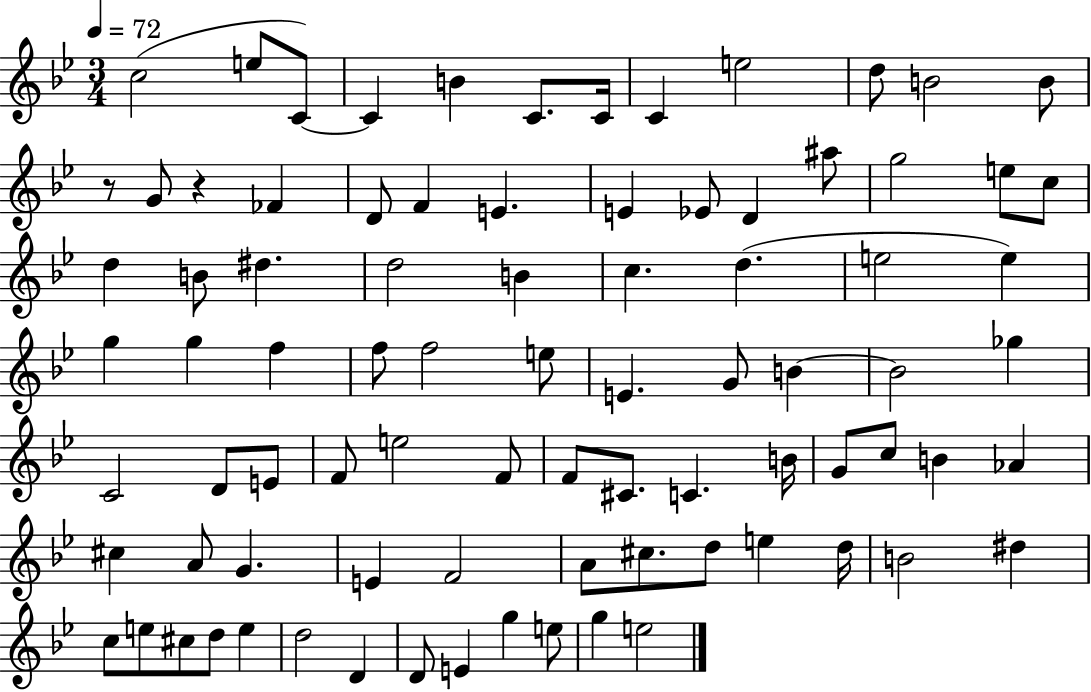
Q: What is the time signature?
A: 3/4